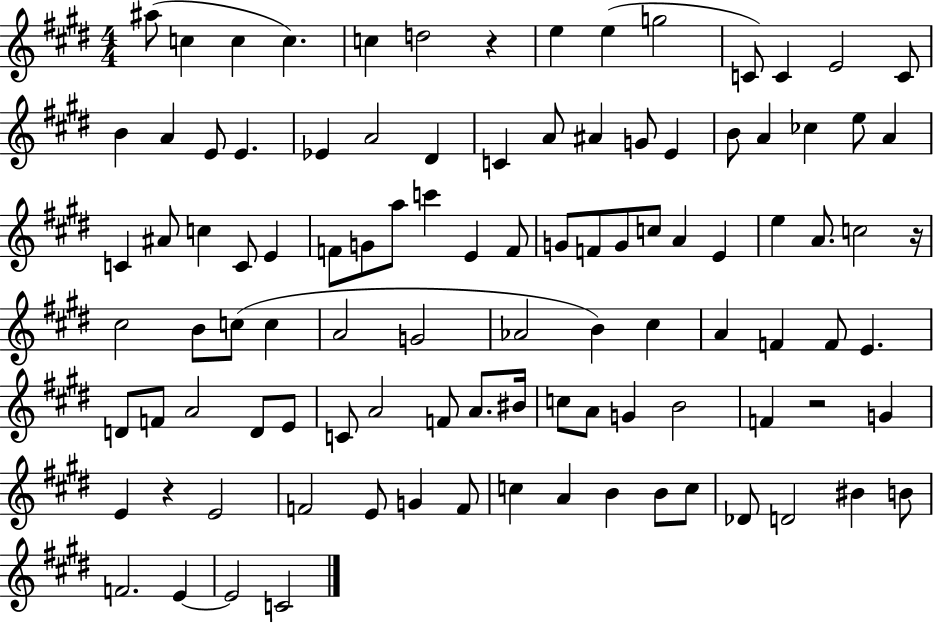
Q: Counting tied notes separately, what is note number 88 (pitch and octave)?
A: B4